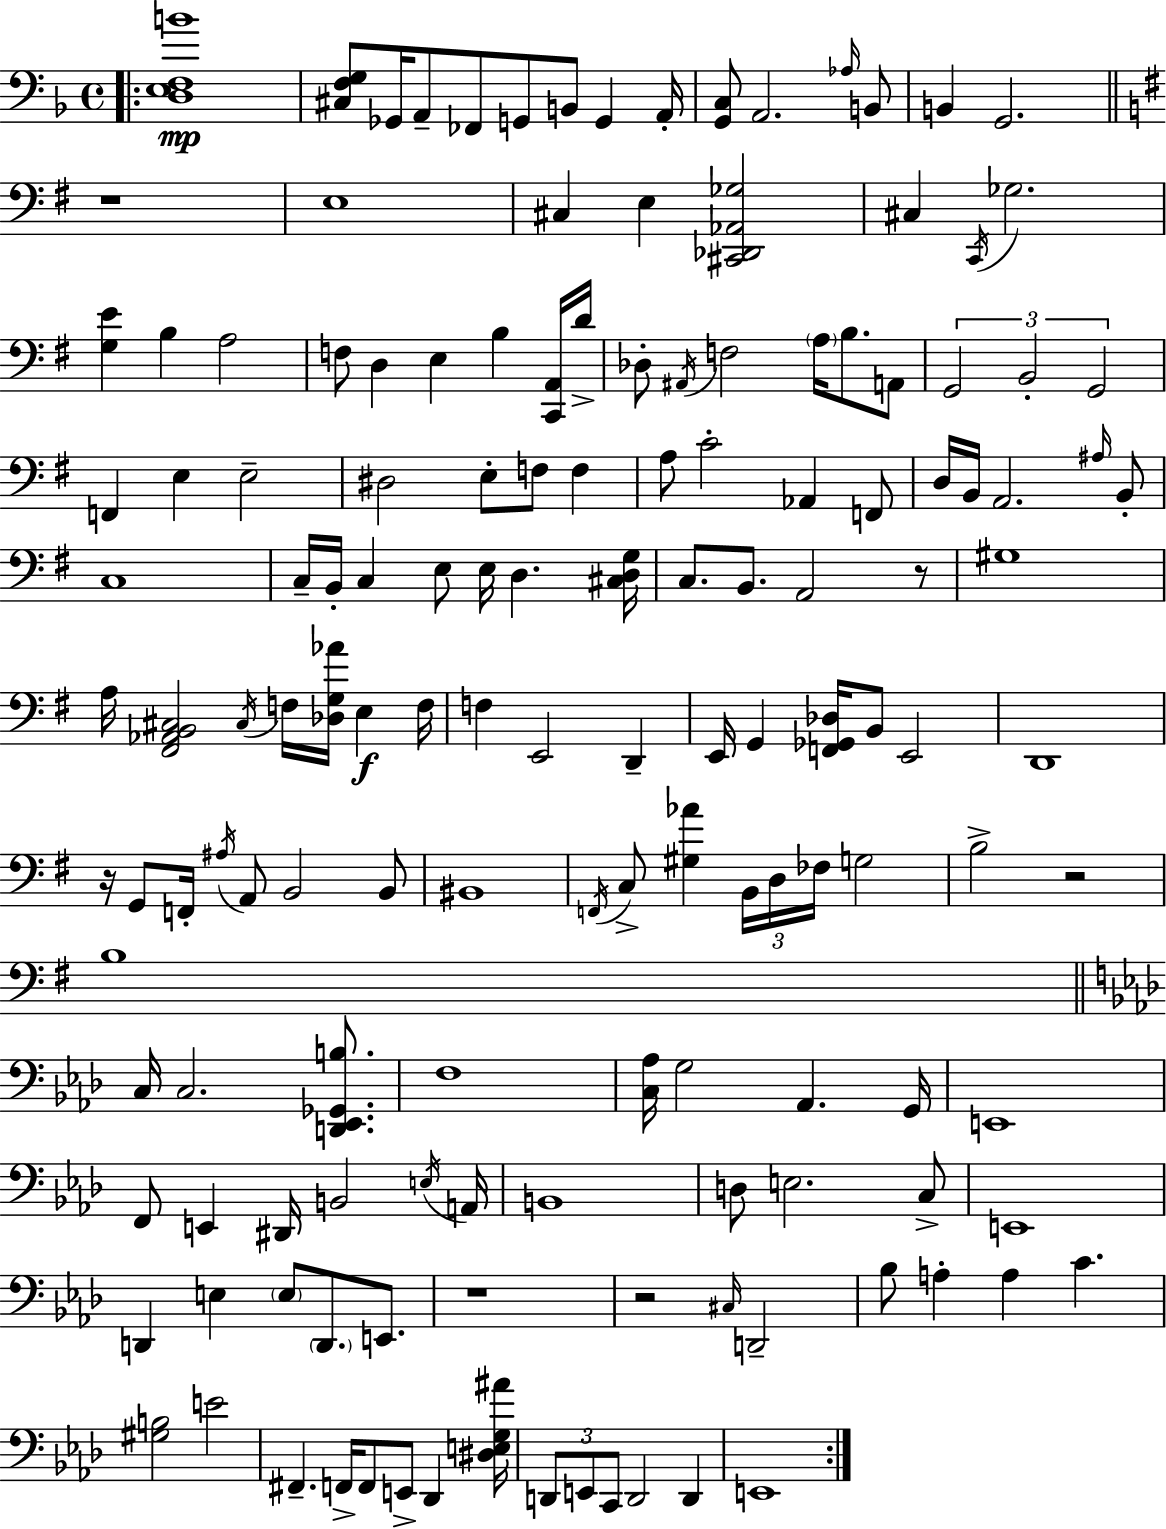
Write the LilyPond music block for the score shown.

{
  \clef bass
  \time 4/4
  \defaultTimeSignature
  \key f \major
  \repeat volta 2 { \bar ".|:" <d e f b'>1\mp | <cis f g>8 ges,16 a,8-- fes,8 g,8 b,8 g,4 a,16-. | <g, c>8 a,2. \grace { aes16 } b,8 | b,4 g,2. | \break \bar "||" \break \key g \major r1 | e1 | cis4 e4 <cis, des, aes, ges>2 | cis4 \acciaccatura { c,16 } ges2. | \break <g e'>4 b4 a2 | f8 d4 e4 b4 <c, a,>16 d'16-> | des8-. \acciaccatura { ais,16 } f2 \parenthesize a16 b8. a,8 | \tuplet 3/2 { g,2 b,2-. g,2 } | \break f,4 e4 e2-- | dis2 e8-. f8 f4 | a8 c'2-. aes,4 f,8 | d16 b,16 a,2. \grace { ais16 } b,8-. | \break c1 | c16-- b,16-. c4 e8 e16 d4. <cis d g>16 | c8. b,8. a,2 r8 | gis1 | \break a16 <fis, aes, b, cis>2 \acciaccatura { cis16 } f16 <des g aes'>16 e4\f f16 | f4 e,2 d,4-- | e,16 g,4 <f, ges, des>16 b,8 e,2 | d,1 | \break r16 g,8 f,16-. \acciaccatura { ais16 } a,8 b,2 b,8 | bis,1 | \acciaccatura { f,16 } c8-> <gis aes'>4 \tuplet 3/2 { b,16 d16 fes16 } g2 | b2-> r2 | \break b1 | \bar "||" \break \key aes \major c16 c2. <d, ees, ges, b>8. | f1 | <c aes>16 g2 aes,4. g,16 | e,1 | \break f,8 e,4 dis,16 b,2 \acciaccatura { e16 } a,16 | b,1 | d8 e2. c8-> | e,1 | \break d,4 e4 \parenthesize e8 \parenthesize d,8. e,8. | r1 | r2 \grace { cis16 } d,2-- | bes8 a4-. a4 c'4. | \break <gis b>2 e'2 | fis,4.-- f,16-> f,8 e,8-> des,4 <dis e g ais'>16 | \tuplet 3/2 { d,8 e,8 c,8 } d,2 d,4 | e,1 | \break }
}